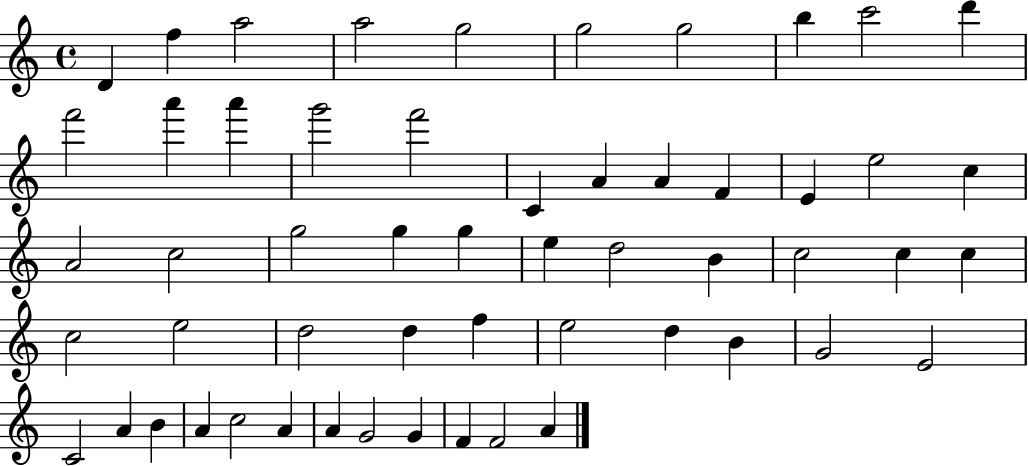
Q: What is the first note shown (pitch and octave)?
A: D4